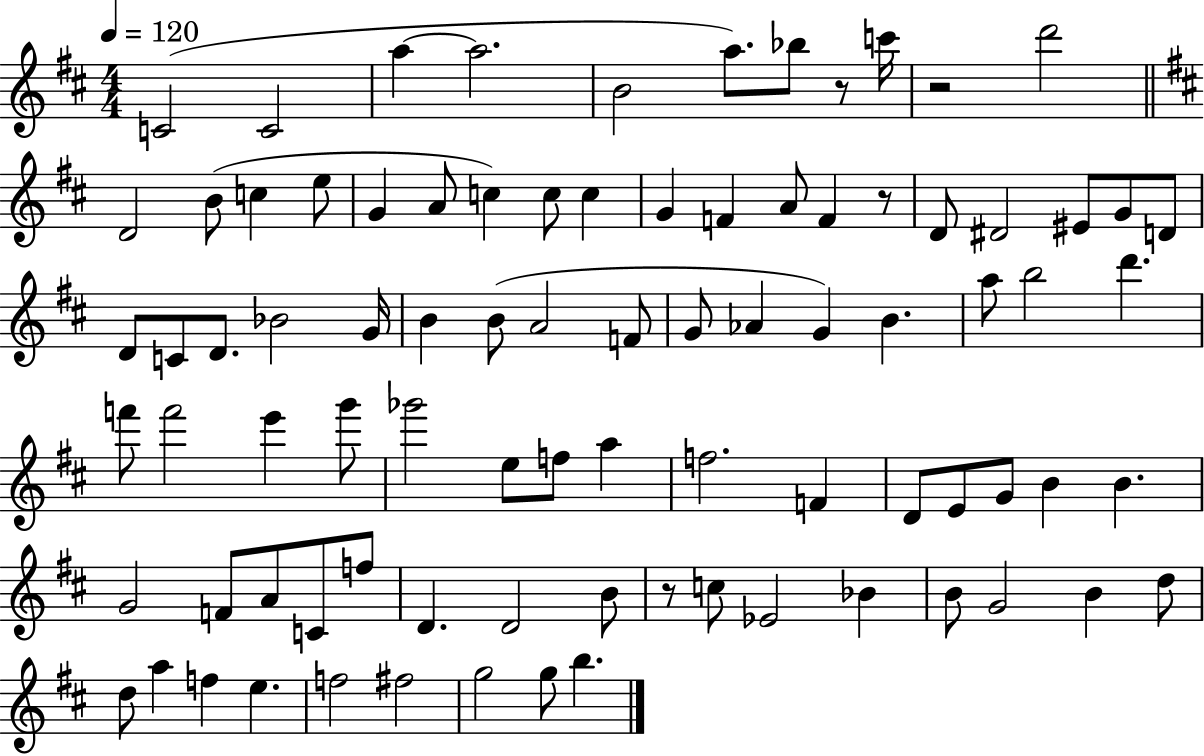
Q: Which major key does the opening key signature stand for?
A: D major